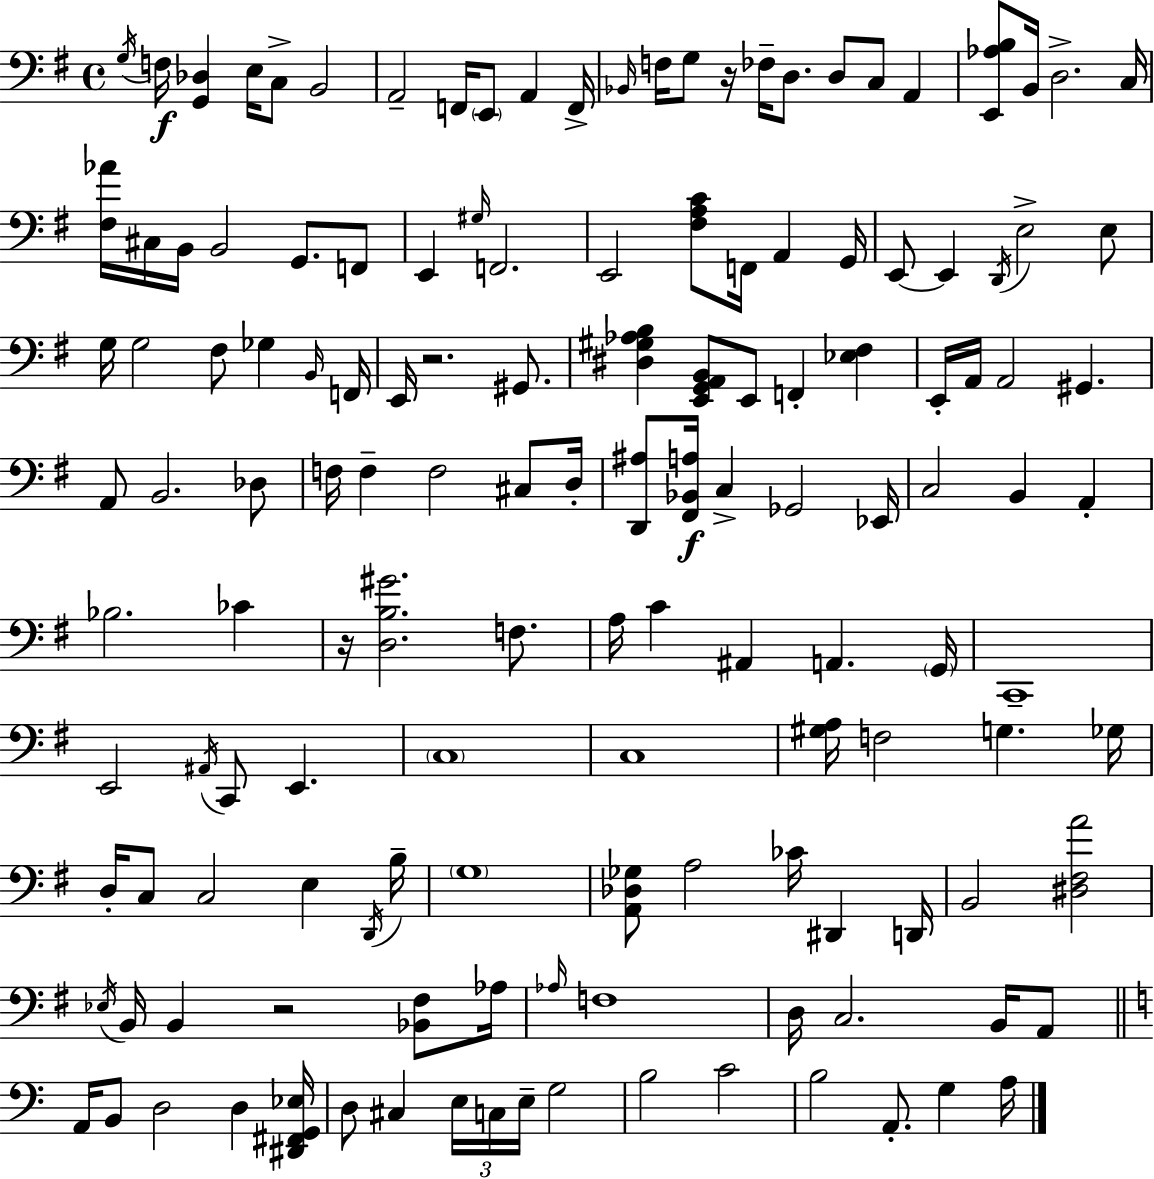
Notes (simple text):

{G3/s} F3/s [G2,Db3]/q E3/s C3/e B2/h A2/h F2/s E2/e A2/q F2/s {Bb2/s} F3/s G3/e R/s Fb3/s D3/e. D3/e C3/e A2/q [E2,Ab3,B3]/e B2/s D3/h. C3/s [F#3,Ab4]/s C#3/s B2/s B2/h G2/e. F2/e E2/q {G#3/s} F2/h. E2/h [F#3,A3,C4]/e F2/s A2/q G2/s E2/e E2/q {D2/s} E3/h E3/e G3/s G3/h F#3/e Gb3/q {B2/s} F2/s E2/s R/h. G#2/e. [D#3,G#3,Ab3,B3]/q [E2,G2,A2,B2]/e E2/e F2/q [Eb3,F#3]/q E2/s A2/s A2/h G#2/q. A2/e B2/h. Db3/e F3/s F3/q F3/h C#3/e D3/s [D2,A#3]/e [F#2,Bb2,A3]/s C3/q Gb2/h Eb2/s C3/h B2/q A2/q Bb3/h. Cb4/q R/s [D3,B3,G#4]/h. F3/e. A3/s C4/q A#2/q A2/q. G2/s C2/w E2/h {A#2/s} C2/e E2/q. C3/w C3/w [G#3,A3]/s F3/h G3/q. Gb3/s D3/s C3/e C3/h E3/q {D2/s} B3/s G3/w [A2,Db3,Gb3]/e A3/h Cb4/s D#2/q D2/s B2/h [D#3,F#3,A4]/h {Eb3/s} B2/s B2/q R/h [Bb2,F#3]/e Ab3/s {Ab3/s} F3/w D3/s C3/h. B2/s A2/e A2/s B2/e D3/h D3/q [D#2,F#2,G2,Eb3]/s D3/e C#3/q 3(E3/s C3/s E3/s) G3/h B3/h C4/h B3/h A2/e. G3/q A3/s